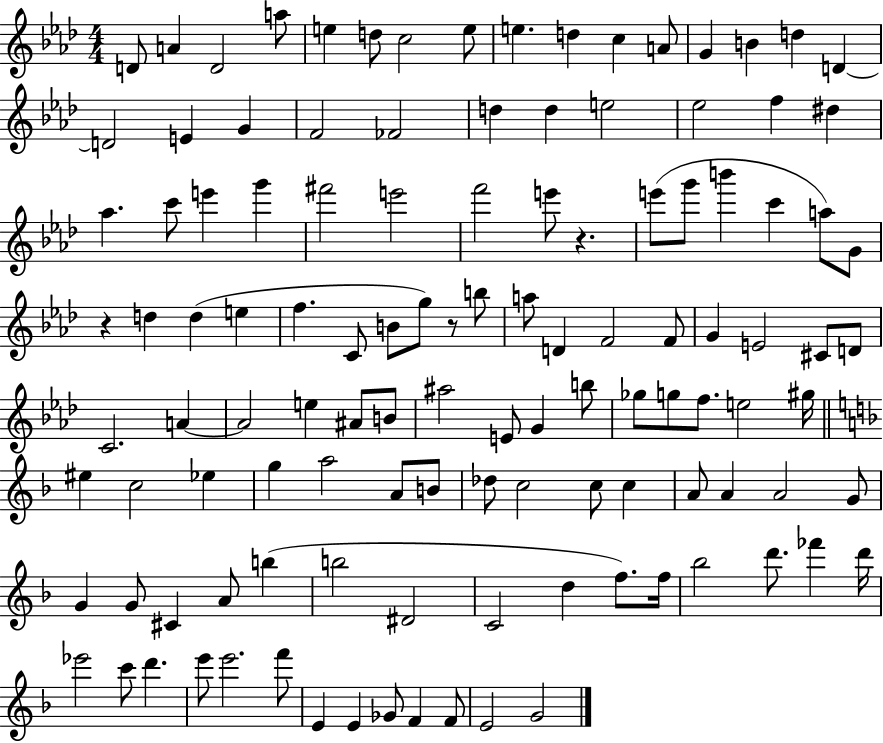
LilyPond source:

{
  \clef treble
  \numericTimeSignature
  \time 4/4
  \key aes \major
  d'8 a'4 d'2 a''8 | e''4 d''8 c''2 e''8 | e''4. d''4 c''4 a'8 | g'4 b'4 d''4 d'4~ | \break d'2 e'4 g'4 | f'2 fes'2 | d''4 d''4 e''2 | ees''2 f''4 dis''4 | \break aes''4. c'''8 e'''4 g'''4 | fis'''2 e'''2 | f'''2 e'''8 r4. | e'''8( g'''8 b'''4 c'''4 a''8) g'8 | \break r4 d''4 d''4( e''4 | f''4. c'8 b'8 g''8) r8 b''8 | a''8 d'4 f'2 f'8 | g'4 e'2 cis'8 d'8 | \break c'2. a'4~ | a'2 e''4 ais'8 b'8 | ais''2 e'8 g'4 b''8 | ges''8 g''8 f''8. e''2 gis''16 | \break \bar "||" \break \key d \minor eis''4 c''2 ees''4 | g''4 a''2 a'8 b'8 | des''8 c''2 c''8 c''4 | a'8 a'4 a'2 g'8 | \break g'4 g'8 cis'4 a'8 b''4( | b''2 dis'2 | c'2 d''4 f''8.) f''16 | bes''2 d'''8. fes'''4 d'''16 | \break ees'''2 c'''8 d'''4. | e'''8 e'''2. f'''8 | e'4 e'4 ges'8 f'4 f'8 | e'2 g'2 | \break \bar "|."
}